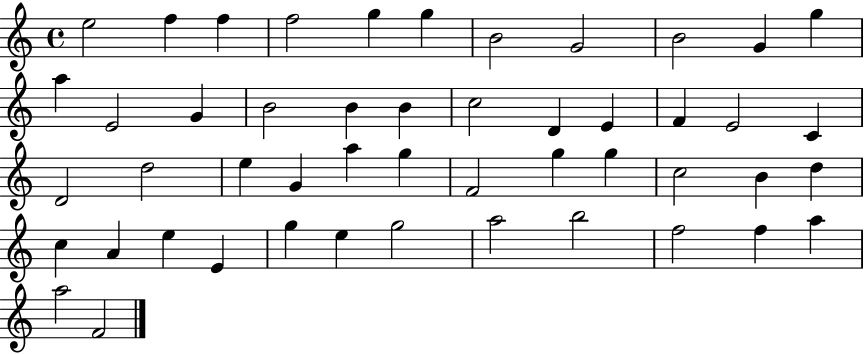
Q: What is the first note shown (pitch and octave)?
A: E5